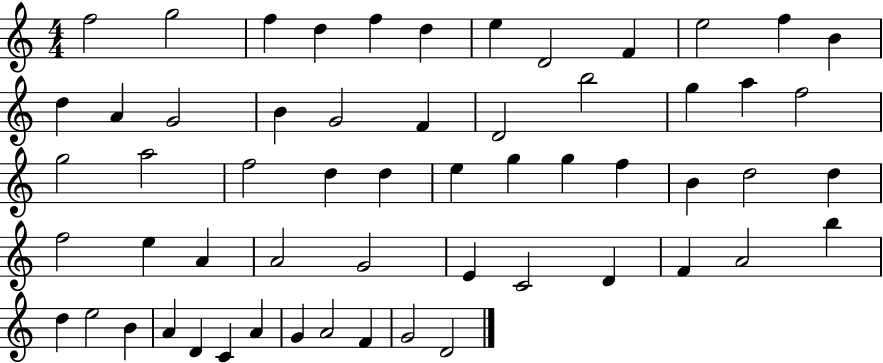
F5/h G5/h F5/q D5/q F5/q D5/q E5/q D4/h F4/q E5/h F5/q B4/q D5/q A4/q G4/h B4/q G4/h F4/q D4/h B5/h G5/q A5/q F5/h G5/h A5/h F5/h D5/q D5/q E5/q G5/q G5/q F5/q B4/q D5/h D5/q F5/h E5/q A4/q A4/h G4/h E4/q C4/h D4/q F4/q A4/h B5/q D5/q E5/h B4/q A4/q D4/q C4/q A4/q G4/q A4/h F4/q G4/h D4/h